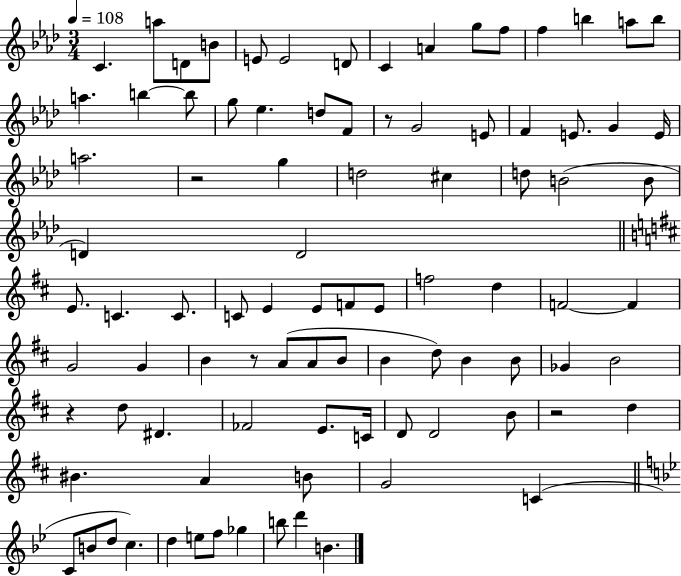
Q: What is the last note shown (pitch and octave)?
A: B4